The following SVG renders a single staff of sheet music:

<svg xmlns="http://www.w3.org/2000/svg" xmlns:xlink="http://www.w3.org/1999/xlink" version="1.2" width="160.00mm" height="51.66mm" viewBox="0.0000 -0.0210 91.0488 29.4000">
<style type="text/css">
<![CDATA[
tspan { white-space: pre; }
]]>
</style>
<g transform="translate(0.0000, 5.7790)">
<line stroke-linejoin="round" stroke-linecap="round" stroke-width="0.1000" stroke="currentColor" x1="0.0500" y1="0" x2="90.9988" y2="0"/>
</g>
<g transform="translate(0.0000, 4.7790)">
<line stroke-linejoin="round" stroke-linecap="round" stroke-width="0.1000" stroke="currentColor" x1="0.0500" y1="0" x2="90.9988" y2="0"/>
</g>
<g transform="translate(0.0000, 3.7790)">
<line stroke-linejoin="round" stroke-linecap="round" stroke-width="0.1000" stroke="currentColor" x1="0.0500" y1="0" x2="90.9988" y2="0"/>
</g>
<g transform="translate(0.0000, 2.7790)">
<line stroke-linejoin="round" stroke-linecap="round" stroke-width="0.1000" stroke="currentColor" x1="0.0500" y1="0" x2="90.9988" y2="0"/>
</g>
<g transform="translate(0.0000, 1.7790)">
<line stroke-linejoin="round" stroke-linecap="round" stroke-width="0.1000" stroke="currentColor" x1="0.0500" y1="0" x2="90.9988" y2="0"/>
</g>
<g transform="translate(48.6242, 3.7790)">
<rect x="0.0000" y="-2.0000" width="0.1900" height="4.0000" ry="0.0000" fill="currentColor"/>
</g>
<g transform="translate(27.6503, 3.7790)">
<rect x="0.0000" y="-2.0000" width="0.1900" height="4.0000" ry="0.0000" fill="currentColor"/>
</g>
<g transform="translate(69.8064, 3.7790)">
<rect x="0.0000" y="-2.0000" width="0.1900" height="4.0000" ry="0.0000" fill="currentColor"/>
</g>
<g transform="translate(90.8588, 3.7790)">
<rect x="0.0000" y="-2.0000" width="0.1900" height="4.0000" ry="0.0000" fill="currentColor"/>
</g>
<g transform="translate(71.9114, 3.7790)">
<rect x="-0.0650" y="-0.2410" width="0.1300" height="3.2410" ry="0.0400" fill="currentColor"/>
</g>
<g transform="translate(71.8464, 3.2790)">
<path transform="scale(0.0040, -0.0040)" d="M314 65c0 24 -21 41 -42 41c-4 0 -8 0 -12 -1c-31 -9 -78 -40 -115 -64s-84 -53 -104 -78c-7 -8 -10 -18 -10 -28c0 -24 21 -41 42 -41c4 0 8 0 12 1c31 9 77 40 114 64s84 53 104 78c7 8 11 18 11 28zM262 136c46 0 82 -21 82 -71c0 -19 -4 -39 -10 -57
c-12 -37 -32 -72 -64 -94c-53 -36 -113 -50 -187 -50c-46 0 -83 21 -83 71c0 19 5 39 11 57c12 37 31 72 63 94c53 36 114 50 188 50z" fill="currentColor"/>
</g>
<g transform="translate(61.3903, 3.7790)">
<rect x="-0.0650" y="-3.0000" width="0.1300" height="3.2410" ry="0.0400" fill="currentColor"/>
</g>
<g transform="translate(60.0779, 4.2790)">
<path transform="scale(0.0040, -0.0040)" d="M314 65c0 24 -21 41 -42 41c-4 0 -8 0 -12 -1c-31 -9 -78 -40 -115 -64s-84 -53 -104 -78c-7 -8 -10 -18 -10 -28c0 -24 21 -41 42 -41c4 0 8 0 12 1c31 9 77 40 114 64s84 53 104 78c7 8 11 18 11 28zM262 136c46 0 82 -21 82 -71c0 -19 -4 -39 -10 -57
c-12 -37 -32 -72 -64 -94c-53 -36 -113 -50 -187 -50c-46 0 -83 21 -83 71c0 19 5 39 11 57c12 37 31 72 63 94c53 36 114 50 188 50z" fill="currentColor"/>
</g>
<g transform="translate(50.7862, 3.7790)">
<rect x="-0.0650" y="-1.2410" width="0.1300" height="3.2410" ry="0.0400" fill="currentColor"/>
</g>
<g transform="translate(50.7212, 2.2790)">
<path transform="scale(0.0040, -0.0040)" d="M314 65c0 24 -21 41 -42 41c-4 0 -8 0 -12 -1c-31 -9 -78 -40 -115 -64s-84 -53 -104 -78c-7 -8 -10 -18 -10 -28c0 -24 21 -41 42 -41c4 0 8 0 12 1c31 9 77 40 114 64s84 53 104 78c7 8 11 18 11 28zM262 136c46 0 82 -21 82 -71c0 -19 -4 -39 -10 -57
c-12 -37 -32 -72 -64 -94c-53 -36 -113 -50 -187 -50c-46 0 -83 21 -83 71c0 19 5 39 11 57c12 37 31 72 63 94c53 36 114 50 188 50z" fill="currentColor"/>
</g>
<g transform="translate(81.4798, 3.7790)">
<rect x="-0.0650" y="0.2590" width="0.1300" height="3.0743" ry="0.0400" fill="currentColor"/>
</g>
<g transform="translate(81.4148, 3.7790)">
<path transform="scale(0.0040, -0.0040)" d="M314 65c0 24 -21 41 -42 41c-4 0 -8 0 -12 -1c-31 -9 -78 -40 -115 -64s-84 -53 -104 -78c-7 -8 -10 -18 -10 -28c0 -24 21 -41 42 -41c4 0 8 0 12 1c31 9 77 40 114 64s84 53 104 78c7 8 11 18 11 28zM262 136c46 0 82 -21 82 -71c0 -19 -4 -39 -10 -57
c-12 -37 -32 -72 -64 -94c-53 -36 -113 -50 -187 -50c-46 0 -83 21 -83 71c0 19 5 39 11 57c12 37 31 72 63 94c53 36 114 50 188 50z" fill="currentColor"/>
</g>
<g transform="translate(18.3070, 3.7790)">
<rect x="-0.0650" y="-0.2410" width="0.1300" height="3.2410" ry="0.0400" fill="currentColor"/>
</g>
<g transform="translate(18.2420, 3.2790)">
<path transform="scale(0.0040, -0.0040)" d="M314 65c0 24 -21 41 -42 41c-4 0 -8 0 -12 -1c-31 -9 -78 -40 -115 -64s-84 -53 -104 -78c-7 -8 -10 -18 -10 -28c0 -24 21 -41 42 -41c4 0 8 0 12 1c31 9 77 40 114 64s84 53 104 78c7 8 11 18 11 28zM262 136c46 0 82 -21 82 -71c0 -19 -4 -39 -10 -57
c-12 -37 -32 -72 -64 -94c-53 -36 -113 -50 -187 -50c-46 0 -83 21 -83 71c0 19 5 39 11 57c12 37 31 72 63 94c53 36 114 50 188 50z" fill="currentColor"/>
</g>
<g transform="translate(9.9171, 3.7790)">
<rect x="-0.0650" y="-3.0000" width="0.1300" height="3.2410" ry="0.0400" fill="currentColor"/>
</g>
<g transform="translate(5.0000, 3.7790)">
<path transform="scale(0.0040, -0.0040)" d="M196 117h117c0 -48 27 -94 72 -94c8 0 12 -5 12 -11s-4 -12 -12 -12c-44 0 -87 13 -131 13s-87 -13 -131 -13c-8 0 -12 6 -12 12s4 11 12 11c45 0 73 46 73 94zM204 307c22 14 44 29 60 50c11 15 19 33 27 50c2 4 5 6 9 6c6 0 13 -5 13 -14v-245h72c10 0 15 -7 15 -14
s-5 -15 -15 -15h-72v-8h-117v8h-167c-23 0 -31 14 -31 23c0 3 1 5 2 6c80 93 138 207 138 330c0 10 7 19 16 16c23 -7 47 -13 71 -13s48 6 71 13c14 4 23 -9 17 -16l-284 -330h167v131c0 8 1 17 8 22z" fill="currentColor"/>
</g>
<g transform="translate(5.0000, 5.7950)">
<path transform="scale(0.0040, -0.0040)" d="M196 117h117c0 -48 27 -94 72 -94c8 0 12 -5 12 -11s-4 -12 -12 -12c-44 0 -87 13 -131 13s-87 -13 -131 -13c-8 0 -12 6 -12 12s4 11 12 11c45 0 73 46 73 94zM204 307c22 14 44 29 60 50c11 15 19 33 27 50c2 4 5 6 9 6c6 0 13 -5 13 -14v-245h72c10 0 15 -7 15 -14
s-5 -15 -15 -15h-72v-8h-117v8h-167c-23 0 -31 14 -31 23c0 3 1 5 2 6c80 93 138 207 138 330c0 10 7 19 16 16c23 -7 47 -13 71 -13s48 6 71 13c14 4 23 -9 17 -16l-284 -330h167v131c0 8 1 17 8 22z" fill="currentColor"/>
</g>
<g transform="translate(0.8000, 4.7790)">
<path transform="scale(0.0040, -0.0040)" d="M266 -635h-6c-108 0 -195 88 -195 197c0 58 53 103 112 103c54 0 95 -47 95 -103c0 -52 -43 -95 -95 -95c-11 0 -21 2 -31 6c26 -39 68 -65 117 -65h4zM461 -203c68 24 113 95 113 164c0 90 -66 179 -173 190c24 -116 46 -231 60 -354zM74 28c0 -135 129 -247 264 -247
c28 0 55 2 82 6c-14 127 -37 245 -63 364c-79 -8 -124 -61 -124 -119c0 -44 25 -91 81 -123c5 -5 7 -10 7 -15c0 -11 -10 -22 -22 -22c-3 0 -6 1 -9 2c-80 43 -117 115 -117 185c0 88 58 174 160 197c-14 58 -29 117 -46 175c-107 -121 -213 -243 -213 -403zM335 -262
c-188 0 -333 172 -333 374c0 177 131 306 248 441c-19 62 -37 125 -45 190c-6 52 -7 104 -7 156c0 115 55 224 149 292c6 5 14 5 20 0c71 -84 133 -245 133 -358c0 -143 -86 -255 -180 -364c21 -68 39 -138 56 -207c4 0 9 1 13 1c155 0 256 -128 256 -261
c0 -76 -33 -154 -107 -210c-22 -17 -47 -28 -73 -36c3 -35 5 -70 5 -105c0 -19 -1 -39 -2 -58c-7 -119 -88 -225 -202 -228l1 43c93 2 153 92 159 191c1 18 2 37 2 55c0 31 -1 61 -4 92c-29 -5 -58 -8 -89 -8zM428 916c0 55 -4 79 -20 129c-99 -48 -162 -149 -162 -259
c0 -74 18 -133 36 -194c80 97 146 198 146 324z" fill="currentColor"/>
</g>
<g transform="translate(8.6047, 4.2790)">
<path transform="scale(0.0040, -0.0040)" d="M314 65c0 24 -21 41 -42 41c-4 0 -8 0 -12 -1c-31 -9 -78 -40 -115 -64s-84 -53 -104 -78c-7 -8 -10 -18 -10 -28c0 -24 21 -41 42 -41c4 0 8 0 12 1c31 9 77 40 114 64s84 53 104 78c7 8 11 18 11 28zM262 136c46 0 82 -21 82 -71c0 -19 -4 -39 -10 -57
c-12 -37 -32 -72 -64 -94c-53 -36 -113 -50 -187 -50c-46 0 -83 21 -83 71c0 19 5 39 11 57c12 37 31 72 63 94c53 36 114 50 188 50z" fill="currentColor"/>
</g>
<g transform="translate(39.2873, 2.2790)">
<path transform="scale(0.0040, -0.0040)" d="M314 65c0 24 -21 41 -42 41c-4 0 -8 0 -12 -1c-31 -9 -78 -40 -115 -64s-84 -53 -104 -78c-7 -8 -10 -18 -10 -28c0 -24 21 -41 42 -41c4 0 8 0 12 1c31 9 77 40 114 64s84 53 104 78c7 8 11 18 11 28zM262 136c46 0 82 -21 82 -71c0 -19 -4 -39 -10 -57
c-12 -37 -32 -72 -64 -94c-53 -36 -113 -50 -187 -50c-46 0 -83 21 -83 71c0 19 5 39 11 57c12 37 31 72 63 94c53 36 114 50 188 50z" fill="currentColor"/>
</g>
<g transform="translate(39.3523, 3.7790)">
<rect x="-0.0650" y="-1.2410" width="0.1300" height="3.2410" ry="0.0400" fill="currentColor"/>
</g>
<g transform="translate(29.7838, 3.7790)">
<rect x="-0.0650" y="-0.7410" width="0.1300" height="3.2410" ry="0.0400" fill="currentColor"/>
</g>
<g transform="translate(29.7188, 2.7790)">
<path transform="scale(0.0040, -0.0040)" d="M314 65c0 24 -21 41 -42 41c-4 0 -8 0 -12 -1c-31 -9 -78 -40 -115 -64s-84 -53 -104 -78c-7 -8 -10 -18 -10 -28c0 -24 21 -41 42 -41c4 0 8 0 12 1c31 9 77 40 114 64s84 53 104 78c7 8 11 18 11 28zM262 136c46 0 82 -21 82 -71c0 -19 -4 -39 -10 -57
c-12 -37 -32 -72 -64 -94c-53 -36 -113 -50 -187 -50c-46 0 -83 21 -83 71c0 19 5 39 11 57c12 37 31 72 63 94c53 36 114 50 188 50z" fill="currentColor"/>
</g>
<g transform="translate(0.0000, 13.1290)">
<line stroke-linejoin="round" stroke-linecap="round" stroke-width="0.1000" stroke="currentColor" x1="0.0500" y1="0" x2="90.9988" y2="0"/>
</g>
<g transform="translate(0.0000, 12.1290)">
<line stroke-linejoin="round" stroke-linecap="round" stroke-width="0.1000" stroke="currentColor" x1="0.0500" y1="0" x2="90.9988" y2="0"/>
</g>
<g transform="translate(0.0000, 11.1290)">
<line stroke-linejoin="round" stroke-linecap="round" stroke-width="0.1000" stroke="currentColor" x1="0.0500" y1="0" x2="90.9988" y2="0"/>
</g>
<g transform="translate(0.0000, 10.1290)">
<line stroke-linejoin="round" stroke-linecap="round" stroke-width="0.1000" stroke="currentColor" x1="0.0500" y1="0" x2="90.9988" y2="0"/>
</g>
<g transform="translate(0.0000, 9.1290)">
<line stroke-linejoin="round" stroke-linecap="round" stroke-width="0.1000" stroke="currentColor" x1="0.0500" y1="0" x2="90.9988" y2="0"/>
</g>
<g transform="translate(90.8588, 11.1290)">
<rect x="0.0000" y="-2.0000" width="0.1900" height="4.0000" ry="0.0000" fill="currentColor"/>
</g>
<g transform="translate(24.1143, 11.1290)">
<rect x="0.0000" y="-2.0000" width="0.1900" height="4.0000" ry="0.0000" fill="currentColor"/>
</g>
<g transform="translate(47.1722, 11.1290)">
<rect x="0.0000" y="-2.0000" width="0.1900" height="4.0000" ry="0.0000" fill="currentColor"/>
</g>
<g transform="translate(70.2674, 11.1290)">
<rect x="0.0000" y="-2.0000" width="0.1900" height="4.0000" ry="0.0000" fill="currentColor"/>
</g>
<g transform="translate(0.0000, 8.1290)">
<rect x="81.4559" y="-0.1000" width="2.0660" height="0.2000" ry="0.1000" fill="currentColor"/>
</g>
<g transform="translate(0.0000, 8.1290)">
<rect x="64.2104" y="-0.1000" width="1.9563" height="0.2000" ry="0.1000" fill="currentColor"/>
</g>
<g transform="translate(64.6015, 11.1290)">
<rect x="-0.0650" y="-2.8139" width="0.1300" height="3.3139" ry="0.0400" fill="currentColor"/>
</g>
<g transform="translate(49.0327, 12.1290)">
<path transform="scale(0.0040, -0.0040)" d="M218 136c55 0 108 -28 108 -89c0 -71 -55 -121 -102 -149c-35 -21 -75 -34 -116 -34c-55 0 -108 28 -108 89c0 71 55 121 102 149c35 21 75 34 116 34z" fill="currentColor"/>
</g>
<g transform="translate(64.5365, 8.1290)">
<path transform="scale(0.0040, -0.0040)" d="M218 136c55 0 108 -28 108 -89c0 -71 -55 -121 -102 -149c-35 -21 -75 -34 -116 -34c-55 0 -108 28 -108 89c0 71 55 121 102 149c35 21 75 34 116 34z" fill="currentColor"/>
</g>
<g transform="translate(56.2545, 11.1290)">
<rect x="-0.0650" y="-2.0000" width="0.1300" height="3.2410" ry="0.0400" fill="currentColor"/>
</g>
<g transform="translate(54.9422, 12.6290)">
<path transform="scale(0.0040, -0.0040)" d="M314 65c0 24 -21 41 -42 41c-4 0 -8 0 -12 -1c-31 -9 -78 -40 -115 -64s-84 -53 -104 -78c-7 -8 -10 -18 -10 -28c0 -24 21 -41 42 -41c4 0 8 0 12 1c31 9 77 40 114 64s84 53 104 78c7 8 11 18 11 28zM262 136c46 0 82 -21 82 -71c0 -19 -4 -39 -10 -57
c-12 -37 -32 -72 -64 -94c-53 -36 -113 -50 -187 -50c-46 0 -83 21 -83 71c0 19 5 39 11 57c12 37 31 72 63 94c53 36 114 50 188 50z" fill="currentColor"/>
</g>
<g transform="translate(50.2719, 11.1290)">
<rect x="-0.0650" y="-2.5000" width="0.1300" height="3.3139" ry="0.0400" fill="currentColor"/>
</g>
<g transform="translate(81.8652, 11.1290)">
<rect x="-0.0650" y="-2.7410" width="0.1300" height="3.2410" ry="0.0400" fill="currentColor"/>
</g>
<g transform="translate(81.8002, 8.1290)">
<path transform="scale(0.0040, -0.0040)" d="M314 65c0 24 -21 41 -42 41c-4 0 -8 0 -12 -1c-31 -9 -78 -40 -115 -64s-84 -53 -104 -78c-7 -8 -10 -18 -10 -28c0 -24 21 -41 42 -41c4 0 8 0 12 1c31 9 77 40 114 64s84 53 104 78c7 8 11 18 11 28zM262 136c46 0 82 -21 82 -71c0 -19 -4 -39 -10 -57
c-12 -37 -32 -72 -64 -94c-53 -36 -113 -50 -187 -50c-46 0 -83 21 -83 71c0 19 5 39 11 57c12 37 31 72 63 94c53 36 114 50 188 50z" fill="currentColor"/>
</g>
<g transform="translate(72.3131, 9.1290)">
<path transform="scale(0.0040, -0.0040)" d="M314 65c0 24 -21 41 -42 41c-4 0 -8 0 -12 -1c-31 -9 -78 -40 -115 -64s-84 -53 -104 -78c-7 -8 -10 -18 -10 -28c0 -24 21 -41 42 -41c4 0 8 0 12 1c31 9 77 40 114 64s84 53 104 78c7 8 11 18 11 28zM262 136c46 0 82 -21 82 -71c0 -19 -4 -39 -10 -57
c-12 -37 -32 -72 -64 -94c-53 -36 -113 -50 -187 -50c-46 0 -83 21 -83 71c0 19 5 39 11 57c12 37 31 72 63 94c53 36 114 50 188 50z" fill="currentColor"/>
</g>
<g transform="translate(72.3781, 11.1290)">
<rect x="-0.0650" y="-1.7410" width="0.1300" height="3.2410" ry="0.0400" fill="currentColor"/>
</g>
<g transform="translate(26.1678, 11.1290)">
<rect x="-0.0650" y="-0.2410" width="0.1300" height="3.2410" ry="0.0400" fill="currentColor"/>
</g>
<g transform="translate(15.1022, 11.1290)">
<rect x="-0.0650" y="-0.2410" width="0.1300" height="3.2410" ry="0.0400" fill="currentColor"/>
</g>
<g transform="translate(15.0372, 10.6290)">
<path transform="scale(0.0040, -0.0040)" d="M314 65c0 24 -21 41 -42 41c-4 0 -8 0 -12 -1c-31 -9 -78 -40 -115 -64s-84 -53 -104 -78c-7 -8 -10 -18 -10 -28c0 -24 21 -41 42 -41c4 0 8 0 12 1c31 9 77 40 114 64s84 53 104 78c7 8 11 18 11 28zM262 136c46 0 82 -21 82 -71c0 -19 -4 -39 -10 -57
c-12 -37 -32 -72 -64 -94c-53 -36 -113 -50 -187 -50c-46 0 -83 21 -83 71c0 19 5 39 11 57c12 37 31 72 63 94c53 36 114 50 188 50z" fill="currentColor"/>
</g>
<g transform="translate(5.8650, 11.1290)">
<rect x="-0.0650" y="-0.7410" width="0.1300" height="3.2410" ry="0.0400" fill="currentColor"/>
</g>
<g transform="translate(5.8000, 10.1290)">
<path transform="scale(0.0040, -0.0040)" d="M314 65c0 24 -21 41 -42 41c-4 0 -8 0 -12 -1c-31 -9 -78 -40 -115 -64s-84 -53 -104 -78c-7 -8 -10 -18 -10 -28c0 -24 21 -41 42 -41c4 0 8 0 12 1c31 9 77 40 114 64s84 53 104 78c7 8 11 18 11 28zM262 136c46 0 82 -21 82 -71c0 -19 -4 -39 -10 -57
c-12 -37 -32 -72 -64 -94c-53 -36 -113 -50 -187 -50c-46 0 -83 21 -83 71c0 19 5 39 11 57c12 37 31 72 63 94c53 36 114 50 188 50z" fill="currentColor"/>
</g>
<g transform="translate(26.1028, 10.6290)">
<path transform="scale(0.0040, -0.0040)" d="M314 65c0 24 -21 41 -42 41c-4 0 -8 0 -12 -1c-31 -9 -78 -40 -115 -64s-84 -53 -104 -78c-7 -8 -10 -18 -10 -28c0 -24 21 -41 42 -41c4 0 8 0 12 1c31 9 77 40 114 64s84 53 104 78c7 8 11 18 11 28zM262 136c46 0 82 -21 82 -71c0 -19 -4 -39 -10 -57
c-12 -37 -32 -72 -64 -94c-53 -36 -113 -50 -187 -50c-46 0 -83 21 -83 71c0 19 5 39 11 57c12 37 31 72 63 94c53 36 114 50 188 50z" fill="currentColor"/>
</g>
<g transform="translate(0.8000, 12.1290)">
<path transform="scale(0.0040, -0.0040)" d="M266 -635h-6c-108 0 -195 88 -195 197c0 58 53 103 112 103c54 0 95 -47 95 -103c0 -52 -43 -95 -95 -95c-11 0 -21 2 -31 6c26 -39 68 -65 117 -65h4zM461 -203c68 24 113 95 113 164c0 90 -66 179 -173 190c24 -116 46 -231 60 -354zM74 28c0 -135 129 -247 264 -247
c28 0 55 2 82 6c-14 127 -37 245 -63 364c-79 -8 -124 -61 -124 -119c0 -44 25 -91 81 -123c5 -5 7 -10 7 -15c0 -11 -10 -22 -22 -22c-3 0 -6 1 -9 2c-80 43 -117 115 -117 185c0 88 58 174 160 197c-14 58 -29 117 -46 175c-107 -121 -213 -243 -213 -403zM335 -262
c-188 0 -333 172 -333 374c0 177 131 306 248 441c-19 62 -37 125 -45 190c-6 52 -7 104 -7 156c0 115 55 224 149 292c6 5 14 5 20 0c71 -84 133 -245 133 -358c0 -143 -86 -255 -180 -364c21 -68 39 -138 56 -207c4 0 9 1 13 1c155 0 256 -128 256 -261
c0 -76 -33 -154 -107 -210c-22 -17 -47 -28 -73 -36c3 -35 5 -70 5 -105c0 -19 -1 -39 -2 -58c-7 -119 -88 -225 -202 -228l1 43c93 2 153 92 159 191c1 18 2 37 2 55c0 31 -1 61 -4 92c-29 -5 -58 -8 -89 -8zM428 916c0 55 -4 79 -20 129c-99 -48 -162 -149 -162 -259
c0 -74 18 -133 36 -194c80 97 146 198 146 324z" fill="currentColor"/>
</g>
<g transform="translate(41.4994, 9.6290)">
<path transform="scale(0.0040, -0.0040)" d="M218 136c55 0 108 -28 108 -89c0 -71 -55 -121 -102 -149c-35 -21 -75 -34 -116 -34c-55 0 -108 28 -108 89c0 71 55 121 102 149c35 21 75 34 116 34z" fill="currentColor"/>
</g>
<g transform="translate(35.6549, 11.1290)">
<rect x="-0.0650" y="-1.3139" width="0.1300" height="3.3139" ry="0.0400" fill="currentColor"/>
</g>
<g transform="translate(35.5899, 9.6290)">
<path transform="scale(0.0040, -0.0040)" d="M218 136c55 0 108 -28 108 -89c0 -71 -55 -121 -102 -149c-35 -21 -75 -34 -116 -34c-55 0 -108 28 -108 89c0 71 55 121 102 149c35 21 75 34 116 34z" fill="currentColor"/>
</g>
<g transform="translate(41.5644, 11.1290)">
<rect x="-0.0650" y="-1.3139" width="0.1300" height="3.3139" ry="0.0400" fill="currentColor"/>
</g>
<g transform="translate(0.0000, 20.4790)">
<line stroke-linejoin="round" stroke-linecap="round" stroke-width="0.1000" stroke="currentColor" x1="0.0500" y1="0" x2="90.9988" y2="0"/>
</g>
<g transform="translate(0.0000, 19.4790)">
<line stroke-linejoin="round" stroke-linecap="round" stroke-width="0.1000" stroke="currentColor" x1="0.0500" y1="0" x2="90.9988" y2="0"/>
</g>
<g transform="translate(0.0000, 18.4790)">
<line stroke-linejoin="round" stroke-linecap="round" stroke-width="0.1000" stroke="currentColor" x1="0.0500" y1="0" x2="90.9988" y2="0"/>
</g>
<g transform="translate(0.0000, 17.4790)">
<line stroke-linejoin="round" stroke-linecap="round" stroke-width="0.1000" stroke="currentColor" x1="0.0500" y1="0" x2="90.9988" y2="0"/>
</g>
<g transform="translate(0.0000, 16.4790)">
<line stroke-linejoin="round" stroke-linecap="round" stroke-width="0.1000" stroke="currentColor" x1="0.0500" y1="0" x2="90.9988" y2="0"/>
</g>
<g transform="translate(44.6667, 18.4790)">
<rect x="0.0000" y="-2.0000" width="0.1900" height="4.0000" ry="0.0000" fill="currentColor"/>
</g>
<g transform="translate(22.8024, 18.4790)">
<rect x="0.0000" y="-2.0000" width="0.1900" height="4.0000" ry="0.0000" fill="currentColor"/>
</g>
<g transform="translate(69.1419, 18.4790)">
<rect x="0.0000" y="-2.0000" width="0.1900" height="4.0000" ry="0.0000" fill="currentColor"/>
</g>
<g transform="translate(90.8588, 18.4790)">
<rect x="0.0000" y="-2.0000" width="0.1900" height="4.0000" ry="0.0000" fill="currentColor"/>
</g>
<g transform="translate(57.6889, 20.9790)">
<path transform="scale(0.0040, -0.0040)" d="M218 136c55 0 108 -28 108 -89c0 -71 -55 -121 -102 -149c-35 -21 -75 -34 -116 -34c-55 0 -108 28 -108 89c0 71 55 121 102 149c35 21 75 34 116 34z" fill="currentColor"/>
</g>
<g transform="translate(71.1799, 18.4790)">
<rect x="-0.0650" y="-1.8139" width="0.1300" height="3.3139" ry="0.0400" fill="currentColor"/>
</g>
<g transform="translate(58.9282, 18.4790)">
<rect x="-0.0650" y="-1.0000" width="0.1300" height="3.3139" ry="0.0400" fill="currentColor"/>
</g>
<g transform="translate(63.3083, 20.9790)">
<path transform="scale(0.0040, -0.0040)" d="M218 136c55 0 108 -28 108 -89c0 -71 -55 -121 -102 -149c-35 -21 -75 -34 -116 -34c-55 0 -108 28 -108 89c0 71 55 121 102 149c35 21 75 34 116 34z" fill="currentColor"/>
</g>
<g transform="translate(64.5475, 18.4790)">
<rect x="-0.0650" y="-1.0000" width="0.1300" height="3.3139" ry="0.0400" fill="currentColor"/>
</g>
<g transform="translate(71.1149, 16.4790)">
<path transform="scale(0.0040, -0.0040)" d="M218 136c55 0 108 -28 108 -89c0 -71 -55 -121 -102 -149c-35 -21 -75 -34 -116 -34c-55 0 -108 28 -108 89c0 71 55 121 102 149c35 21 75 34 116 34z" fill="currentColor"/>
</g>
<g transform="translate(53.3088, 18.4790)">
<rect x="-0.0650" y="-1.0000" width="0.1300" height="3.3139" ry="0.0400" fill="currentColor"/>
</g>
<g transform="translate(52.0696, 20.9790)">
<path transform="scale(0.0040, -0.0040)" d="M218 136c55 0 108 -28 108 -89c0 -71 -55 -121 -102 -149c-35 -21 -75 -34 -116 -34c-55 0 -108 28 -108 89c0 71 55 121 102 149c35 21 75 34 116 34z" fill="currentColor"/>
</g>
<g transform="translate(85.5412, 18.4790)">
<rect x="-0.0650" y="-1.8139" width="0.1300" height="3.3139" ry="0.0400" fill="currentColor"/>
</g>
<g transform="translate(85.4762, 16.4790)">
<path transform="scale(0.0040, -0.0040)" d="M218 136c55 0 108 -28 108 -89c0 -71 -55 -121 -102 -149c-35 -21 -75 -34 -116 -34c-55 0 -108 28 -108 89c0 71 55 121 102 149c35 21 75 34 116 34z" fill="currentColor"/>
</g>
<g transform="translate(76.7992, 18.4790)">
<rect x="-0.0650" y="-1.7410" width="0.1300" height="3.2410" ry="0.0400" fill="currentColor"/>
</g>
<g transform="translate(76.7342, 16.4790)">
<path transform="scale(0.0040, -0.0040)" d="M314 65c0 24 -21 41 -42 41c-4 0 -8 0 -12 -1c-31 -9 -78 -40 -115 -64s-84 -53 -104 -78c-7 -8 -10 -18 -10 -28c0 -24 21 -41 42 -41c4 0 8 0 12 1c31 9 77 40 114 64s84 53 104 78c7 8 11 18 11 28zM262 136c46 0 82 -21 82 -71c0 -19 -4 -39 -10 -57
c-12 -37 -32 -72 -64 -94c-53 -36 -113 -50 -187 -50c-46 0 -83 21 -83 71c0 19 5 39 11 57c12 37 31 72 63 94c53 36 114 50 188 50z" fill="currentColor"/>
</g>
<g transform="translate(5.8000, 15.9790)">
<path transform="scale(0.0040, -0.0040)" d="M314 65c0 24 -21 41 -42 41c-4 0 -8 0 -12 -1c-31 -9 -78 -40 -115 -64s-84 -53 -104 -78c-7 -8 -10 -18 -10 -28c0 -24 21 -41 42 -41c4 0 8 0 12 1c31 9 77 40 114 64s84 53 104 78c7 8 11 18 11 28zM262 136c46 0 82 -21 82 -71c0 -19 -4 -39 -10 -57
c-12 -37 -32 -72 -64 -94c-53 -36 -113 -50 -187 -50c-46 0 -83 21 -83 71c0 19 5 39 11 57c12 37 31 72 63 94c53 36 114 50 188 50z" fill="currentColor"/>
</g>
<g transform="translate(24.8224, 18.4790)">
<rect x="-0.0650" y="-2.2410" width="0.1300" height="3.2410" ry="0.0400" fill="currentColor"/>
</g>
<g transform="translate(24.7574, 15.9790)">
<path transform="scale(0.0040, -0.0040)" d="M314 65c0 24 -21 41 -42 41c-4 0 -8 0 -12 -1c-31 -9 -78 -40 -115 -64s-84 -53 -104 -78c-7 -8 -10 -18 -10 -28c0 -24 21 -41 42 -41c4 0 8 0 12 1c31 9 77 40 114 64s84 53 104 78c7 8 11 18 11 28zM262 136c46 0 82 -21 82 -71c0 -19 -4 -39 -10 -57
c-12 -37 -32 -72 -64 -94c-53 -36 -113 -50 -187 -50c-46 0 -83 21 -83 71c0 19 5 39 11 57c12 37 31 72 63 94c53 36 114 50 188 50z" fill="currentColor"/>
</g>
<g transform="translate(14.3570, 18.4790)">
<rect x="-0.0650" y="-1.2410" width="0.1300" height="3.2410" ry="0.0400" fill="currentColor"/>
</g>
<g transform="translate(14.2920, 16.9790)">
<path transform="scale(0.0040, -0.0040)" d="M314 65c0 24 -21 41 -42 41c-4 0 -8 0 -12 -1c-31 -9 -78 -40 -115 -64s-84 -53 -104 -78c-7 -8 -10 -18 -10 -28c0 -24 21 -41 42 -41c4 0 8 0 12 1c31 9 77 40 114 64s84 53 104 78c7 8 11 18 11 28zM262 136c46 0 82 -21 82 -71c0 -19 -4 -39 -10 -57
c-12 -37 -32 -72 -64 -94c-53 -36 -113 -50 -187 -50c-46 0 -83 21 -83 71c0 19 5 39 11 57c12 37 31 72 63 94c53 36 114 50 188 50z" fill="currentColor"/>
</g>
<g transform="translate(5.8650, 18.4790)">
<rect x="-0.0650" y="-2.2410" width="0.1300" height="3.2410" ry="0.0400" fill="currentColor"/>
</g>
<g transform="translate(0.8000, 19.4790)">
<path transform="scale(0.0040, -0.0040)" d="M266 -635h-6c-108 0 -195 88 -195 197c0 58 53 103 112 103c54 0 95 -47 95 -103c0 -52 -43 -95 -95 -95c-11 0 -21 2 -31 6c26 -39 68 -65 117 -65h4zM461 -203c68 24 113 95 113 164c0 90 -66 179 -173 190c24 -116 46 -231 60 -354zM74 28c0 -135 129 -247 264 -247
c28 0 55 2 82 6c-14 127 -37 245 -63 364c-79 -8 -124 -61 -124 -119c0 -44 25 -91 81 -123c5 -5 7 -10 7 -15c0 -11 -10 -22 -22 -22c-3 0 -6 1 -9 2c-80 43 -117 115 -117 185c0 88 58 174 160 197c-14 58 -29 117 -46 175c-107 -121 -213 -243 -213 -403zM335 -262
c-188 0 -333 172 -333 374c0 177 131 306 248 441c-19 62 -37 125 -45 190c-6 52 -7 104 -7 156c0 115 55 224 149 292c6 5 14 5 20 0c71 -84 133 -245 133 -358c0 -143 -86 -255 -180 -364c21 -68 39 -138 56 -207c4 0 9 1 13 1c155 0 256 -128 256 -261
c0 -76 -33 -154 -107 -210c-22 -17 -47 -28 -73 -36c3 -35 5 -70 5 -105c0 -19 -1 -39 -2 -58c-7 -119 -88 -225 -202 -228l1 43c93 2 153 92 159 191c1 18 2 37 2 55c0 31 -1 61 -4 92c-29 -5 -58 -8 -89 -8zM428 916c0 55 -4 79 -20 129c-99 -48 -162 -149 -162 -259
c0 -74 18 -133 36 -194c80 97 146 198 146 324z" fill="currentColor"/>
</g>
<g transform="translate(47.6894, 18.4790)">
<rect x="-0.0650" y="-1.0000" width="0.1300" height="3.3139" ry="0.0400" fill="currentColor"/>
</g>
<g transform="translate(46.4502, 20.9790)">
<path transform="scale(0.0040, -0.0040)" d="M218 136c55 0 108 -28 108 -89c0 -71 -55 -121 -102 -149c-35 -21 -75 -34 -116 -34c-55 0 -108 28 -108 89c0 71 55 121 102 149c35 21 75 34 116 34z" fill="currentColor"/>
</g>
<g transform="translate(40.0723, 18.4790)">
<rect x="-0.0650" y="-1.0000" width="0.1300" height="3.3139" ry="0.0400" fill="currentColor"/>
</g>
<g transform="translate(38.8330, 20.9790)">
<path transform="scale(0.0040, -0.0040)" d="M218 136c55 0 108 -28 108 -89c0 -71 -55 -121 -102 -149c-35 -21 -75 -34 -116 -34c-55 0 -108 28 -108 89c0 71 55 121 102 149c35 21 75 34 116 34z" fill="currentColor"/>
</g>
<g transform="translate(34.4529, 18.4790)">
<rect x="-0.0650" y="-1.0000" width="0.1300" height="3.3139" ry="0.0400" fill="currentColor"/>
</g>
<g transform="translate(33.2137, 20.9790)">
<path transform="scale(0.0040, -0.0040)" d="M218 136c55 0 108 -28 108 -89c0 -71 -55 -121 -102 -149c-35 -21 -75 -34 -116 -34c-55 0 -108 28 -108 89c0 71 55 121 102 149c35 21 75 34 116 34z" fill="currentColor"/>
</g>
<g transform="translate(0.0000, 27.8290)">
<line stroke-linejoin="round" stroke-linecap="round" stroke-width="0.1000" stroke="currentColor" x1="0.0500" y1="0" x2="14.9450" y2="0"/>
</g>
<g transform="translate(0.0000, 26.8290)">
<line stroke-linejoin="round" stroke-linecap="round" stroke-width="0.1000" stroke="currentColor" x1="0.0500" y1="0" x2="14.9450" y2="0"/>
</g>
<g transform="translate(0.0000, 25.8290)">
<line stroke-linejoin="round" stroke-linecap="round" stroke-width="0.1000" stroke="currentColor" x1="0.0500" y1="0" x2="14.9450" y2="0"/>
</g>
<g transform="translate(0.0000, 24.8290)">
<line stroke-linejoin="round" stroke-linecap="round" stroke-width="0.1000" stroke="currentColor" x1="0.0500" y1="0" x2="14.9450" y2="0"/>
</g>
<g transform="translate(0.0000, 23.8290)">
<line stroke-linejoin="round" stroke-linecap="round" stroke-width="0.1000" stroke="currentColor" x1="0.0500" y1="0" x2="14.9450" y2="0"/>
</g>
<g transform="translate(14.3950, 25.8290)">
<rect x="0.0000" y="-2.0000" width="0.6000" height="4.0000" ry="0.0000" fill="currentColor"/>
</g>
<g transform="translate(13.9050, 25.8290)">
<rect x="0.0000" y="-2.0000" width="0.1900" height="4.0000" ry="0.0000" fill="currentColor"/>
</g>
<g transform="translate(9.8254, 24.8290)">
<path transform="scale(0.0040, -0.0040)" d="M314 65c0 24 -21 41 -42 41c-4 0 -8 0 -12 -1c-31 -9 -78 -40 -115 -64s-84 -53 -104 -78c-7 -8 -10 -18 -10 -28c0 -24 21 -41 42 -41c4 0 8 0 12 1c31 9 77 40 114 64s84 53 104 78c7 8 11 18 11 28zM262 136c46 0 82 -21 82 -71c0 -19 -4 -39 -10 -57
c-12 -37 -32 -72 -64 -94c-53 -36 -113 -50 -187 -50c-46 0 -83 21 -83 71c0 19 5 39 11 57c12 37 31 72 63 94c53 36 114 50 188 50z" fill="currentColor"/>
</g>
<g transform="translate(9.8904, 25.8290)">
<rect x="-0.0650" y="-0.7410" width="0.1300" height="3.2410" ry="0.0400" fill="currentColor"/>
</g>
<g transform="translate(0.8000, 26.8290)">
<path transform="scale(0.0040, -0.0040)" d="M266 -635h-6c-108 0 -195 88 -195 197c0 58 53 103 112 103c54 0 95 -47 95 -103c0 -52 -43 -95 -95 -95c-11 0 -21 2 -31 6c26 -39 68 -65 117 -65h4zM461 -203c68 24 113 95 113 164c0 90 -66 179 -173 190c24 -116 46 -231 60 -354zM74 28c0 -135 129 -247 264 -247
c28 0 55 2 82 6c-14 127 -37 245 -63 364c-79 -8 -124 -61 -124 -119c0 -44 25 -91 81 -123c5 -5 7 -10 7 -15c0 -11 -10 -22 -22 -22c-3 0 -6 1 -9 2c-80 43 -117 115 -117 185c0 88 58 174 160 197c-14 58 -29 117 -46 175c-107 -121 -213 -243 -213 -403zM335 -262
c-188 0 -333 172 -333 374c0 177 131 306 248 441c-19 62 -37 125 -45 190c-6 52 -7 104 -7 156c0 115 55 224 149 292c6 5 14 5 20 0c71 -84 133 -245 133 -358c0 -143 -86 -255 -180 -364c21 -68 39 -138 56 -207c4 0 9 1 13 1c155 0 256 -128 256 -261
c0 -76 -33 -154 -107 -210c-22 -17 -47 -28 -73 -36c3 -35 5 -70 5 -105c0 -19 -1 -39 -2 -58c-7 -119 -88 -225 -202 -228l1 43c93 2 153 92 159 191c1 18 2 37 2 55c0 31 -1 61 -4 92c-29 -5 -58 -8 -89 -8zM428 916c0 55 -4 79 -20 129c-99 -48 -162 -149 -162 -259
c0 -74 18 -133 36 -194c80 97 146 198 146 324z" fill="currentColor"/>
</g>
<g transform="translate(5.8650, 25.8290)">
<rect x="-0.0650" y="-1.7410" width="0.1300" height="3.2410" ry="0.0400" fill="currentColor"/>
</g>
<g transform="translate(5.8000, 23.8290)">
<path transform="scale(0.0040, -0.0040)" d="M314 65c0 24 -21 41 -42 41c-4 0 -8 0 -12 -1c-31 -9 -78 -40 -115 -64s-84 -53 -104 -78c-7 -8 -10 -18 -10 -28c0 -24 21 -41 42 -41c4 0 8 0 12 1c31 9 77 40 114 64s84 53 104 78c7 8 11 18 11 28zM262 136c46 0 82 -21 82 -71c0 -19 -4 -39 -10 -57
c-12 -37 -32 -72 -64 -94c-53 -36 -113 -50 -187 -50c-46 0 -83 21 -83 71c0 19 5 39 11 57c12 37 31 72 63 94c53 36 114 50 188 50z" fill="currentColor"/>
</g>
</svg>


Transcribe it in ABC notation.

X:1
T:
M:4/4
L:1/8
K:C
A4 c4 | d4 e4 | e4 A4 | c4 B4 |
d4 c4 | c4 e2 e2 | G2 F4 a2 | f4 a4 |
g4 e4 | g4 D2 D2 | D2 D2 D2 D2 | f2 f4 f2 |
f4 d4 |]